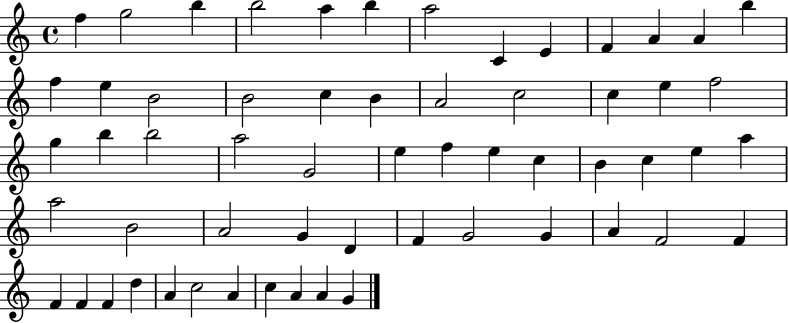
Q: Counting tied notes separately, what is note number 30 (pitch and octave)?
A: E5